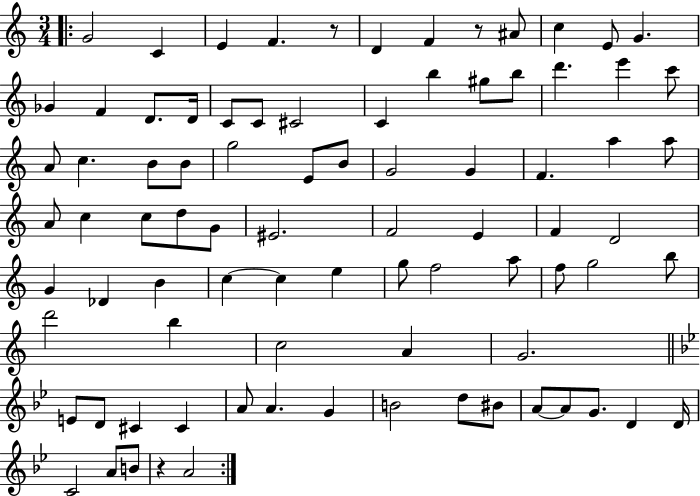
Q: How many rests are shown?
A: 3